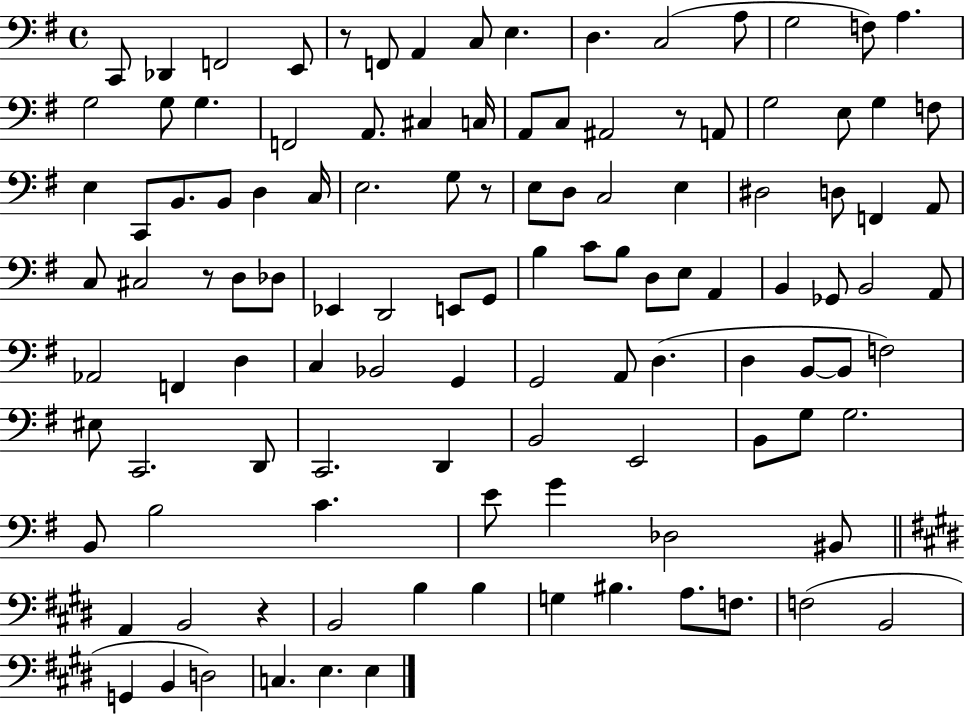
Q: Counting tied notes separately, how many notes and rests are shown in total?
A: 115